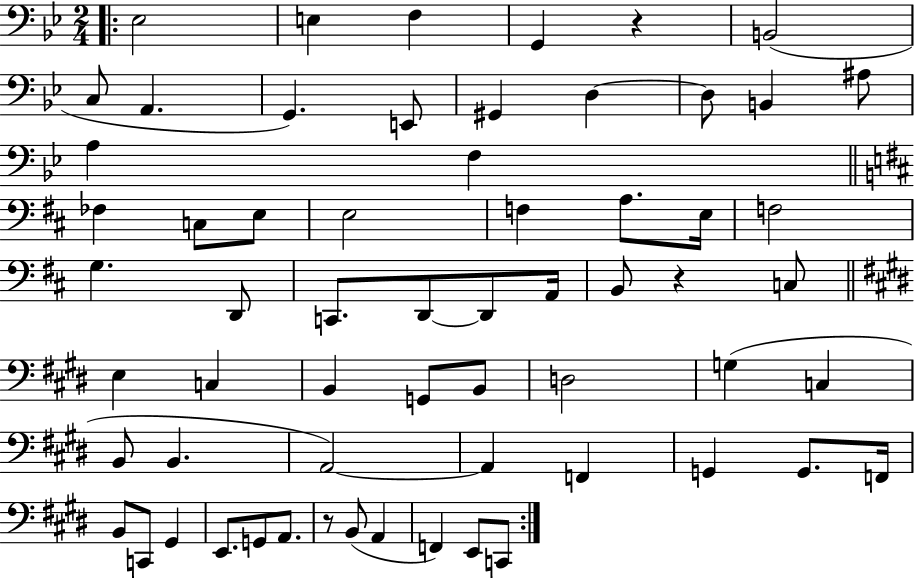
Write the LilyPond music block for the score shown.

{
  \clef bass
  \numericTimeSignature
  \time 2/4
  \key bes \major
  \repeat volta 2 { \bar ".|:" ees2 | e4 f4 | g,4 r4 | b,2( | \break c8 a,4. | g,4.) e,8 | gis,4 d4~ | d8 b,4 ais8 | \break a4 f4 | \bar "||" \break \key d \major fes4 c8 e8 | e2 | f4 a8. e16 | f2 | \break g4. d,8 | c,8. d,8~ d,8 a,16 | b,8 r4 c8 | \bar "||" \break \key e \major e4 c4 | b,4 g,8 b,8 | d2 | g4( c4 | \break b,8 b,4. | a,2~) | a,4 f,4 | g,4 g,8. f,16 | \break b,8 c,8 gis,4 | e,8. g,8 a,8. | r8 b,8( a,4 | f,4) e,8 c,8 | \break }
}